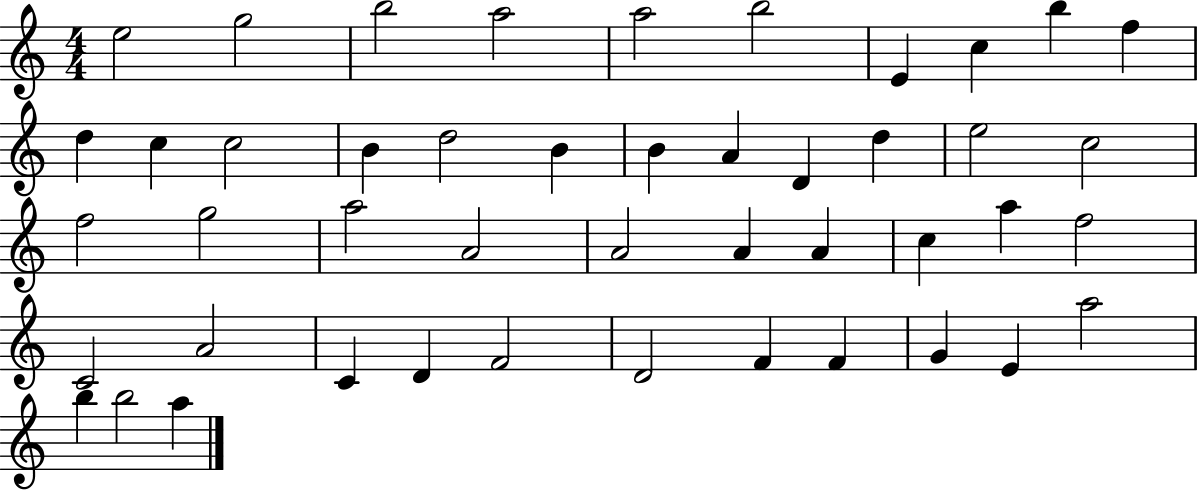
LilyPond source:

{
  \clef treble
  \numericTimeSignature
  \time 4/4
  \key c \major
  e''2 g''2 | b''2 a''2 | a''2 b''2 | e'4 c''4 b''4 f''4 | \break d''4 c''4 c''2 | b'4 d''2 b'4 | b'4 a'4 d'4 d''4 | e''2 c''2 | \break f''2 g''2 | a''2 a'2 | a'2 a'4 a'4 | c''4 a''4 f''2 | \break c'2 a'2 | c'4 d'4 f'2 | d'2 f'4 f'4 | g'4 e'4 a''2 | \break b''4 b''2 a''4 | \bar "|."
}